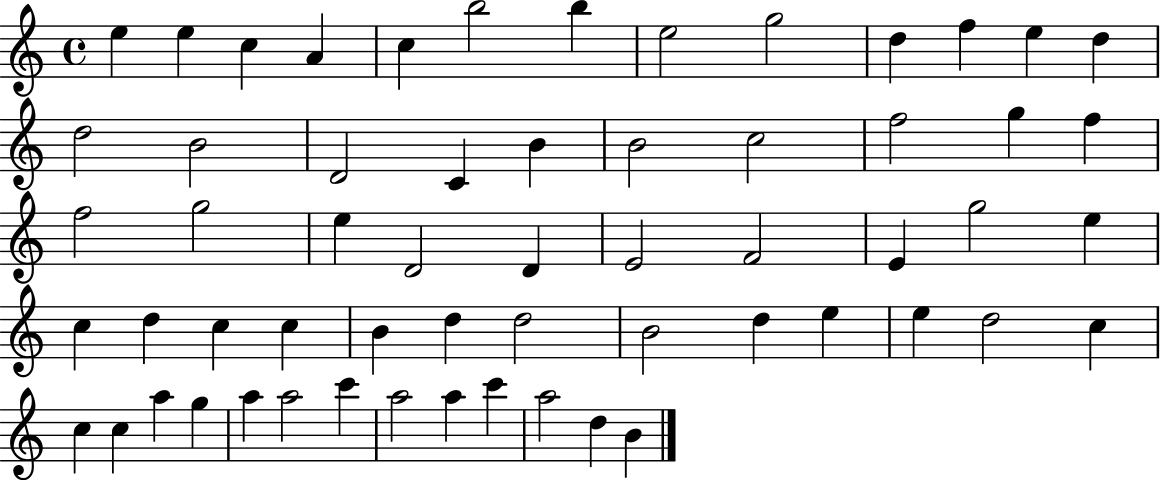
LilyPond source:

{
  \clef treble
  \time 4/4
  \defaultTimeSignature
  \key c \major
  e''4 e''4 c''4 a'4 | c''4 b''2 b''4 | e''2 g''2 | d''4 f''4 e''4 d''4 | \break d''2 b'2 | d'2 c'4 b'4 | b'2 c''2 | f''2 g''4 f''4 | \break f''2 g''2 | e''4 d'2 d'4 | e'2 f'2 | e'4 g''2 e''4 | \break c''4 d''4 c''4 c''4 | b'4 d''4 d''2 | b'2 d''4 e''4 | e''4 d''2 c''4 | \break c''4 c''4 a''4 g''4 | a''4 a''2 c'''4 | a''2 a''4 c'''4 | a''2 d''4 b'4 | \break \bar "|."
}